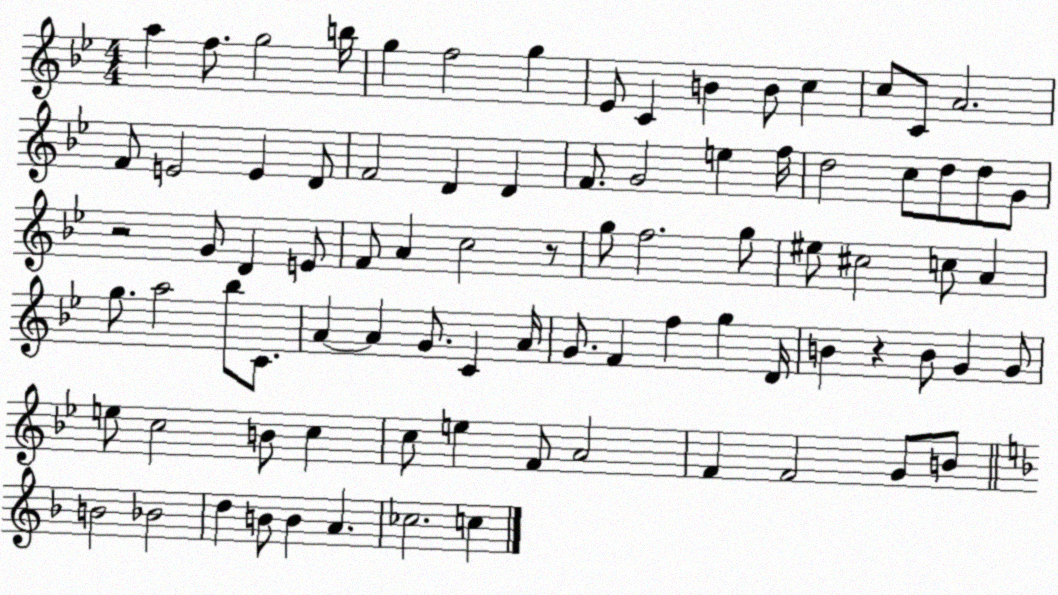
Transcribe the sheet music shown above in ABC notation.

X:1
T:
M:4/4
L:1/8
K:Bb
a2 f3/2 g4 =b/2 | g2 f4 g2 | E C2 =B2 =B c2 | c C A6 |
F =E4 =E2 D | F4 D2 D2 | F3/2 G4 =e2 f/2 | d4 c d d G |
z4 G D2 =E | F A2 c4 z | g f6 g | ^e ^c4 =c A2 |
g3/2 a4 b C3/2 | A2- A2 G3/2 C2 A/2 | G3/2 F2 f2 g2 D/2 | =B2 z2 =B G2 G |
=e c4 =B c2 | c =e2 F A4 | F2 F4 G =B ||
K:F
=B4 _B4 | d2 =B =B2 A3 | _c6 =c2 |]